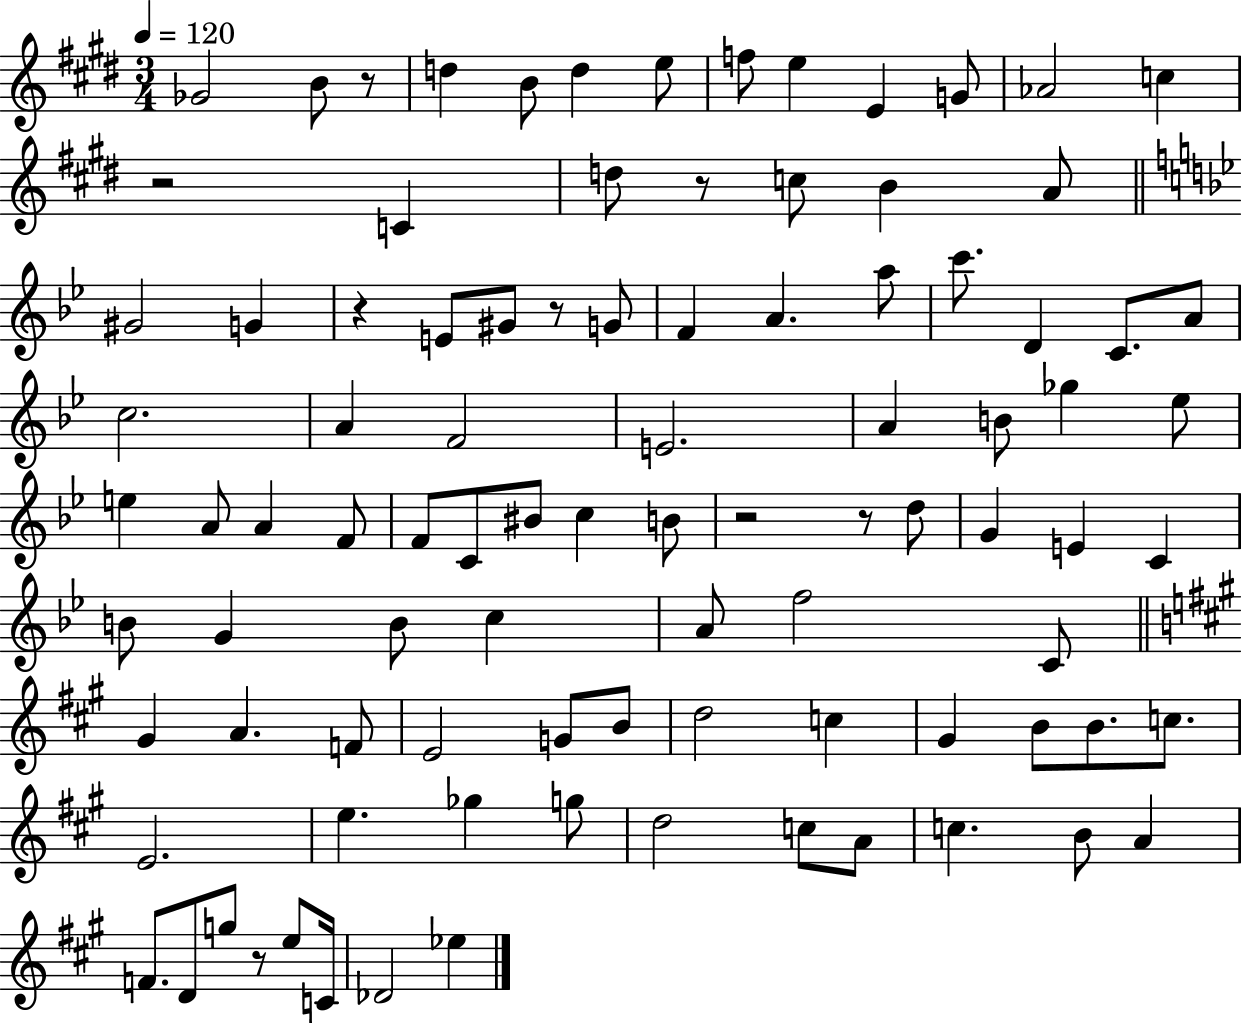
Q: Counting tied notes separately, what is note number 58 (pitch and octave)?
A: G#4